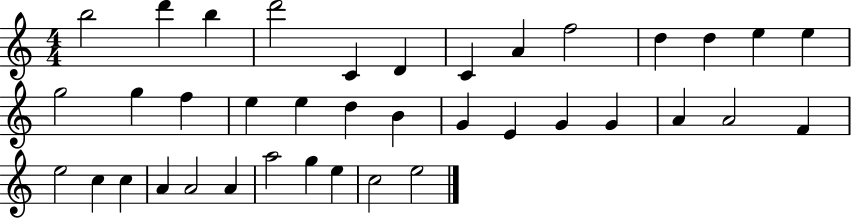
B5/h D6/q B5/q D6/h C4/q D4/q C4/q A4/q F5/h D5/q D5/q E5/q E5/q G5/h G5/q F5/q E5/q E5/q D5/q B4/q G4/q E4/q G4/q G4/q A4/q A4/h F4/q E5/h C5/q C5/q A4/q A4/h A4/q A5/h G5/q E5/q C5/h E5/h